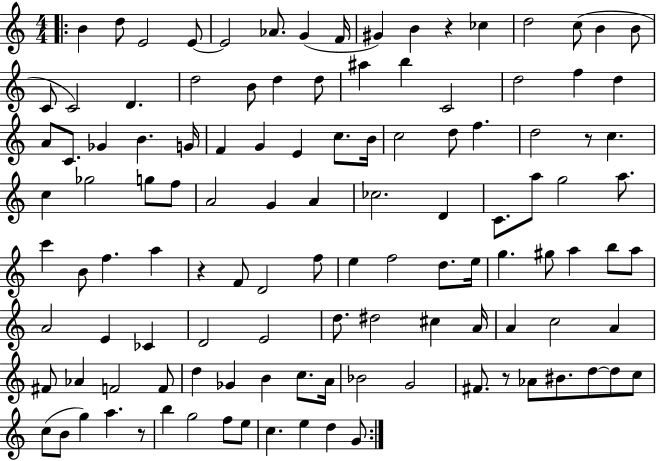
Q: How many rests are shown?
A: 5